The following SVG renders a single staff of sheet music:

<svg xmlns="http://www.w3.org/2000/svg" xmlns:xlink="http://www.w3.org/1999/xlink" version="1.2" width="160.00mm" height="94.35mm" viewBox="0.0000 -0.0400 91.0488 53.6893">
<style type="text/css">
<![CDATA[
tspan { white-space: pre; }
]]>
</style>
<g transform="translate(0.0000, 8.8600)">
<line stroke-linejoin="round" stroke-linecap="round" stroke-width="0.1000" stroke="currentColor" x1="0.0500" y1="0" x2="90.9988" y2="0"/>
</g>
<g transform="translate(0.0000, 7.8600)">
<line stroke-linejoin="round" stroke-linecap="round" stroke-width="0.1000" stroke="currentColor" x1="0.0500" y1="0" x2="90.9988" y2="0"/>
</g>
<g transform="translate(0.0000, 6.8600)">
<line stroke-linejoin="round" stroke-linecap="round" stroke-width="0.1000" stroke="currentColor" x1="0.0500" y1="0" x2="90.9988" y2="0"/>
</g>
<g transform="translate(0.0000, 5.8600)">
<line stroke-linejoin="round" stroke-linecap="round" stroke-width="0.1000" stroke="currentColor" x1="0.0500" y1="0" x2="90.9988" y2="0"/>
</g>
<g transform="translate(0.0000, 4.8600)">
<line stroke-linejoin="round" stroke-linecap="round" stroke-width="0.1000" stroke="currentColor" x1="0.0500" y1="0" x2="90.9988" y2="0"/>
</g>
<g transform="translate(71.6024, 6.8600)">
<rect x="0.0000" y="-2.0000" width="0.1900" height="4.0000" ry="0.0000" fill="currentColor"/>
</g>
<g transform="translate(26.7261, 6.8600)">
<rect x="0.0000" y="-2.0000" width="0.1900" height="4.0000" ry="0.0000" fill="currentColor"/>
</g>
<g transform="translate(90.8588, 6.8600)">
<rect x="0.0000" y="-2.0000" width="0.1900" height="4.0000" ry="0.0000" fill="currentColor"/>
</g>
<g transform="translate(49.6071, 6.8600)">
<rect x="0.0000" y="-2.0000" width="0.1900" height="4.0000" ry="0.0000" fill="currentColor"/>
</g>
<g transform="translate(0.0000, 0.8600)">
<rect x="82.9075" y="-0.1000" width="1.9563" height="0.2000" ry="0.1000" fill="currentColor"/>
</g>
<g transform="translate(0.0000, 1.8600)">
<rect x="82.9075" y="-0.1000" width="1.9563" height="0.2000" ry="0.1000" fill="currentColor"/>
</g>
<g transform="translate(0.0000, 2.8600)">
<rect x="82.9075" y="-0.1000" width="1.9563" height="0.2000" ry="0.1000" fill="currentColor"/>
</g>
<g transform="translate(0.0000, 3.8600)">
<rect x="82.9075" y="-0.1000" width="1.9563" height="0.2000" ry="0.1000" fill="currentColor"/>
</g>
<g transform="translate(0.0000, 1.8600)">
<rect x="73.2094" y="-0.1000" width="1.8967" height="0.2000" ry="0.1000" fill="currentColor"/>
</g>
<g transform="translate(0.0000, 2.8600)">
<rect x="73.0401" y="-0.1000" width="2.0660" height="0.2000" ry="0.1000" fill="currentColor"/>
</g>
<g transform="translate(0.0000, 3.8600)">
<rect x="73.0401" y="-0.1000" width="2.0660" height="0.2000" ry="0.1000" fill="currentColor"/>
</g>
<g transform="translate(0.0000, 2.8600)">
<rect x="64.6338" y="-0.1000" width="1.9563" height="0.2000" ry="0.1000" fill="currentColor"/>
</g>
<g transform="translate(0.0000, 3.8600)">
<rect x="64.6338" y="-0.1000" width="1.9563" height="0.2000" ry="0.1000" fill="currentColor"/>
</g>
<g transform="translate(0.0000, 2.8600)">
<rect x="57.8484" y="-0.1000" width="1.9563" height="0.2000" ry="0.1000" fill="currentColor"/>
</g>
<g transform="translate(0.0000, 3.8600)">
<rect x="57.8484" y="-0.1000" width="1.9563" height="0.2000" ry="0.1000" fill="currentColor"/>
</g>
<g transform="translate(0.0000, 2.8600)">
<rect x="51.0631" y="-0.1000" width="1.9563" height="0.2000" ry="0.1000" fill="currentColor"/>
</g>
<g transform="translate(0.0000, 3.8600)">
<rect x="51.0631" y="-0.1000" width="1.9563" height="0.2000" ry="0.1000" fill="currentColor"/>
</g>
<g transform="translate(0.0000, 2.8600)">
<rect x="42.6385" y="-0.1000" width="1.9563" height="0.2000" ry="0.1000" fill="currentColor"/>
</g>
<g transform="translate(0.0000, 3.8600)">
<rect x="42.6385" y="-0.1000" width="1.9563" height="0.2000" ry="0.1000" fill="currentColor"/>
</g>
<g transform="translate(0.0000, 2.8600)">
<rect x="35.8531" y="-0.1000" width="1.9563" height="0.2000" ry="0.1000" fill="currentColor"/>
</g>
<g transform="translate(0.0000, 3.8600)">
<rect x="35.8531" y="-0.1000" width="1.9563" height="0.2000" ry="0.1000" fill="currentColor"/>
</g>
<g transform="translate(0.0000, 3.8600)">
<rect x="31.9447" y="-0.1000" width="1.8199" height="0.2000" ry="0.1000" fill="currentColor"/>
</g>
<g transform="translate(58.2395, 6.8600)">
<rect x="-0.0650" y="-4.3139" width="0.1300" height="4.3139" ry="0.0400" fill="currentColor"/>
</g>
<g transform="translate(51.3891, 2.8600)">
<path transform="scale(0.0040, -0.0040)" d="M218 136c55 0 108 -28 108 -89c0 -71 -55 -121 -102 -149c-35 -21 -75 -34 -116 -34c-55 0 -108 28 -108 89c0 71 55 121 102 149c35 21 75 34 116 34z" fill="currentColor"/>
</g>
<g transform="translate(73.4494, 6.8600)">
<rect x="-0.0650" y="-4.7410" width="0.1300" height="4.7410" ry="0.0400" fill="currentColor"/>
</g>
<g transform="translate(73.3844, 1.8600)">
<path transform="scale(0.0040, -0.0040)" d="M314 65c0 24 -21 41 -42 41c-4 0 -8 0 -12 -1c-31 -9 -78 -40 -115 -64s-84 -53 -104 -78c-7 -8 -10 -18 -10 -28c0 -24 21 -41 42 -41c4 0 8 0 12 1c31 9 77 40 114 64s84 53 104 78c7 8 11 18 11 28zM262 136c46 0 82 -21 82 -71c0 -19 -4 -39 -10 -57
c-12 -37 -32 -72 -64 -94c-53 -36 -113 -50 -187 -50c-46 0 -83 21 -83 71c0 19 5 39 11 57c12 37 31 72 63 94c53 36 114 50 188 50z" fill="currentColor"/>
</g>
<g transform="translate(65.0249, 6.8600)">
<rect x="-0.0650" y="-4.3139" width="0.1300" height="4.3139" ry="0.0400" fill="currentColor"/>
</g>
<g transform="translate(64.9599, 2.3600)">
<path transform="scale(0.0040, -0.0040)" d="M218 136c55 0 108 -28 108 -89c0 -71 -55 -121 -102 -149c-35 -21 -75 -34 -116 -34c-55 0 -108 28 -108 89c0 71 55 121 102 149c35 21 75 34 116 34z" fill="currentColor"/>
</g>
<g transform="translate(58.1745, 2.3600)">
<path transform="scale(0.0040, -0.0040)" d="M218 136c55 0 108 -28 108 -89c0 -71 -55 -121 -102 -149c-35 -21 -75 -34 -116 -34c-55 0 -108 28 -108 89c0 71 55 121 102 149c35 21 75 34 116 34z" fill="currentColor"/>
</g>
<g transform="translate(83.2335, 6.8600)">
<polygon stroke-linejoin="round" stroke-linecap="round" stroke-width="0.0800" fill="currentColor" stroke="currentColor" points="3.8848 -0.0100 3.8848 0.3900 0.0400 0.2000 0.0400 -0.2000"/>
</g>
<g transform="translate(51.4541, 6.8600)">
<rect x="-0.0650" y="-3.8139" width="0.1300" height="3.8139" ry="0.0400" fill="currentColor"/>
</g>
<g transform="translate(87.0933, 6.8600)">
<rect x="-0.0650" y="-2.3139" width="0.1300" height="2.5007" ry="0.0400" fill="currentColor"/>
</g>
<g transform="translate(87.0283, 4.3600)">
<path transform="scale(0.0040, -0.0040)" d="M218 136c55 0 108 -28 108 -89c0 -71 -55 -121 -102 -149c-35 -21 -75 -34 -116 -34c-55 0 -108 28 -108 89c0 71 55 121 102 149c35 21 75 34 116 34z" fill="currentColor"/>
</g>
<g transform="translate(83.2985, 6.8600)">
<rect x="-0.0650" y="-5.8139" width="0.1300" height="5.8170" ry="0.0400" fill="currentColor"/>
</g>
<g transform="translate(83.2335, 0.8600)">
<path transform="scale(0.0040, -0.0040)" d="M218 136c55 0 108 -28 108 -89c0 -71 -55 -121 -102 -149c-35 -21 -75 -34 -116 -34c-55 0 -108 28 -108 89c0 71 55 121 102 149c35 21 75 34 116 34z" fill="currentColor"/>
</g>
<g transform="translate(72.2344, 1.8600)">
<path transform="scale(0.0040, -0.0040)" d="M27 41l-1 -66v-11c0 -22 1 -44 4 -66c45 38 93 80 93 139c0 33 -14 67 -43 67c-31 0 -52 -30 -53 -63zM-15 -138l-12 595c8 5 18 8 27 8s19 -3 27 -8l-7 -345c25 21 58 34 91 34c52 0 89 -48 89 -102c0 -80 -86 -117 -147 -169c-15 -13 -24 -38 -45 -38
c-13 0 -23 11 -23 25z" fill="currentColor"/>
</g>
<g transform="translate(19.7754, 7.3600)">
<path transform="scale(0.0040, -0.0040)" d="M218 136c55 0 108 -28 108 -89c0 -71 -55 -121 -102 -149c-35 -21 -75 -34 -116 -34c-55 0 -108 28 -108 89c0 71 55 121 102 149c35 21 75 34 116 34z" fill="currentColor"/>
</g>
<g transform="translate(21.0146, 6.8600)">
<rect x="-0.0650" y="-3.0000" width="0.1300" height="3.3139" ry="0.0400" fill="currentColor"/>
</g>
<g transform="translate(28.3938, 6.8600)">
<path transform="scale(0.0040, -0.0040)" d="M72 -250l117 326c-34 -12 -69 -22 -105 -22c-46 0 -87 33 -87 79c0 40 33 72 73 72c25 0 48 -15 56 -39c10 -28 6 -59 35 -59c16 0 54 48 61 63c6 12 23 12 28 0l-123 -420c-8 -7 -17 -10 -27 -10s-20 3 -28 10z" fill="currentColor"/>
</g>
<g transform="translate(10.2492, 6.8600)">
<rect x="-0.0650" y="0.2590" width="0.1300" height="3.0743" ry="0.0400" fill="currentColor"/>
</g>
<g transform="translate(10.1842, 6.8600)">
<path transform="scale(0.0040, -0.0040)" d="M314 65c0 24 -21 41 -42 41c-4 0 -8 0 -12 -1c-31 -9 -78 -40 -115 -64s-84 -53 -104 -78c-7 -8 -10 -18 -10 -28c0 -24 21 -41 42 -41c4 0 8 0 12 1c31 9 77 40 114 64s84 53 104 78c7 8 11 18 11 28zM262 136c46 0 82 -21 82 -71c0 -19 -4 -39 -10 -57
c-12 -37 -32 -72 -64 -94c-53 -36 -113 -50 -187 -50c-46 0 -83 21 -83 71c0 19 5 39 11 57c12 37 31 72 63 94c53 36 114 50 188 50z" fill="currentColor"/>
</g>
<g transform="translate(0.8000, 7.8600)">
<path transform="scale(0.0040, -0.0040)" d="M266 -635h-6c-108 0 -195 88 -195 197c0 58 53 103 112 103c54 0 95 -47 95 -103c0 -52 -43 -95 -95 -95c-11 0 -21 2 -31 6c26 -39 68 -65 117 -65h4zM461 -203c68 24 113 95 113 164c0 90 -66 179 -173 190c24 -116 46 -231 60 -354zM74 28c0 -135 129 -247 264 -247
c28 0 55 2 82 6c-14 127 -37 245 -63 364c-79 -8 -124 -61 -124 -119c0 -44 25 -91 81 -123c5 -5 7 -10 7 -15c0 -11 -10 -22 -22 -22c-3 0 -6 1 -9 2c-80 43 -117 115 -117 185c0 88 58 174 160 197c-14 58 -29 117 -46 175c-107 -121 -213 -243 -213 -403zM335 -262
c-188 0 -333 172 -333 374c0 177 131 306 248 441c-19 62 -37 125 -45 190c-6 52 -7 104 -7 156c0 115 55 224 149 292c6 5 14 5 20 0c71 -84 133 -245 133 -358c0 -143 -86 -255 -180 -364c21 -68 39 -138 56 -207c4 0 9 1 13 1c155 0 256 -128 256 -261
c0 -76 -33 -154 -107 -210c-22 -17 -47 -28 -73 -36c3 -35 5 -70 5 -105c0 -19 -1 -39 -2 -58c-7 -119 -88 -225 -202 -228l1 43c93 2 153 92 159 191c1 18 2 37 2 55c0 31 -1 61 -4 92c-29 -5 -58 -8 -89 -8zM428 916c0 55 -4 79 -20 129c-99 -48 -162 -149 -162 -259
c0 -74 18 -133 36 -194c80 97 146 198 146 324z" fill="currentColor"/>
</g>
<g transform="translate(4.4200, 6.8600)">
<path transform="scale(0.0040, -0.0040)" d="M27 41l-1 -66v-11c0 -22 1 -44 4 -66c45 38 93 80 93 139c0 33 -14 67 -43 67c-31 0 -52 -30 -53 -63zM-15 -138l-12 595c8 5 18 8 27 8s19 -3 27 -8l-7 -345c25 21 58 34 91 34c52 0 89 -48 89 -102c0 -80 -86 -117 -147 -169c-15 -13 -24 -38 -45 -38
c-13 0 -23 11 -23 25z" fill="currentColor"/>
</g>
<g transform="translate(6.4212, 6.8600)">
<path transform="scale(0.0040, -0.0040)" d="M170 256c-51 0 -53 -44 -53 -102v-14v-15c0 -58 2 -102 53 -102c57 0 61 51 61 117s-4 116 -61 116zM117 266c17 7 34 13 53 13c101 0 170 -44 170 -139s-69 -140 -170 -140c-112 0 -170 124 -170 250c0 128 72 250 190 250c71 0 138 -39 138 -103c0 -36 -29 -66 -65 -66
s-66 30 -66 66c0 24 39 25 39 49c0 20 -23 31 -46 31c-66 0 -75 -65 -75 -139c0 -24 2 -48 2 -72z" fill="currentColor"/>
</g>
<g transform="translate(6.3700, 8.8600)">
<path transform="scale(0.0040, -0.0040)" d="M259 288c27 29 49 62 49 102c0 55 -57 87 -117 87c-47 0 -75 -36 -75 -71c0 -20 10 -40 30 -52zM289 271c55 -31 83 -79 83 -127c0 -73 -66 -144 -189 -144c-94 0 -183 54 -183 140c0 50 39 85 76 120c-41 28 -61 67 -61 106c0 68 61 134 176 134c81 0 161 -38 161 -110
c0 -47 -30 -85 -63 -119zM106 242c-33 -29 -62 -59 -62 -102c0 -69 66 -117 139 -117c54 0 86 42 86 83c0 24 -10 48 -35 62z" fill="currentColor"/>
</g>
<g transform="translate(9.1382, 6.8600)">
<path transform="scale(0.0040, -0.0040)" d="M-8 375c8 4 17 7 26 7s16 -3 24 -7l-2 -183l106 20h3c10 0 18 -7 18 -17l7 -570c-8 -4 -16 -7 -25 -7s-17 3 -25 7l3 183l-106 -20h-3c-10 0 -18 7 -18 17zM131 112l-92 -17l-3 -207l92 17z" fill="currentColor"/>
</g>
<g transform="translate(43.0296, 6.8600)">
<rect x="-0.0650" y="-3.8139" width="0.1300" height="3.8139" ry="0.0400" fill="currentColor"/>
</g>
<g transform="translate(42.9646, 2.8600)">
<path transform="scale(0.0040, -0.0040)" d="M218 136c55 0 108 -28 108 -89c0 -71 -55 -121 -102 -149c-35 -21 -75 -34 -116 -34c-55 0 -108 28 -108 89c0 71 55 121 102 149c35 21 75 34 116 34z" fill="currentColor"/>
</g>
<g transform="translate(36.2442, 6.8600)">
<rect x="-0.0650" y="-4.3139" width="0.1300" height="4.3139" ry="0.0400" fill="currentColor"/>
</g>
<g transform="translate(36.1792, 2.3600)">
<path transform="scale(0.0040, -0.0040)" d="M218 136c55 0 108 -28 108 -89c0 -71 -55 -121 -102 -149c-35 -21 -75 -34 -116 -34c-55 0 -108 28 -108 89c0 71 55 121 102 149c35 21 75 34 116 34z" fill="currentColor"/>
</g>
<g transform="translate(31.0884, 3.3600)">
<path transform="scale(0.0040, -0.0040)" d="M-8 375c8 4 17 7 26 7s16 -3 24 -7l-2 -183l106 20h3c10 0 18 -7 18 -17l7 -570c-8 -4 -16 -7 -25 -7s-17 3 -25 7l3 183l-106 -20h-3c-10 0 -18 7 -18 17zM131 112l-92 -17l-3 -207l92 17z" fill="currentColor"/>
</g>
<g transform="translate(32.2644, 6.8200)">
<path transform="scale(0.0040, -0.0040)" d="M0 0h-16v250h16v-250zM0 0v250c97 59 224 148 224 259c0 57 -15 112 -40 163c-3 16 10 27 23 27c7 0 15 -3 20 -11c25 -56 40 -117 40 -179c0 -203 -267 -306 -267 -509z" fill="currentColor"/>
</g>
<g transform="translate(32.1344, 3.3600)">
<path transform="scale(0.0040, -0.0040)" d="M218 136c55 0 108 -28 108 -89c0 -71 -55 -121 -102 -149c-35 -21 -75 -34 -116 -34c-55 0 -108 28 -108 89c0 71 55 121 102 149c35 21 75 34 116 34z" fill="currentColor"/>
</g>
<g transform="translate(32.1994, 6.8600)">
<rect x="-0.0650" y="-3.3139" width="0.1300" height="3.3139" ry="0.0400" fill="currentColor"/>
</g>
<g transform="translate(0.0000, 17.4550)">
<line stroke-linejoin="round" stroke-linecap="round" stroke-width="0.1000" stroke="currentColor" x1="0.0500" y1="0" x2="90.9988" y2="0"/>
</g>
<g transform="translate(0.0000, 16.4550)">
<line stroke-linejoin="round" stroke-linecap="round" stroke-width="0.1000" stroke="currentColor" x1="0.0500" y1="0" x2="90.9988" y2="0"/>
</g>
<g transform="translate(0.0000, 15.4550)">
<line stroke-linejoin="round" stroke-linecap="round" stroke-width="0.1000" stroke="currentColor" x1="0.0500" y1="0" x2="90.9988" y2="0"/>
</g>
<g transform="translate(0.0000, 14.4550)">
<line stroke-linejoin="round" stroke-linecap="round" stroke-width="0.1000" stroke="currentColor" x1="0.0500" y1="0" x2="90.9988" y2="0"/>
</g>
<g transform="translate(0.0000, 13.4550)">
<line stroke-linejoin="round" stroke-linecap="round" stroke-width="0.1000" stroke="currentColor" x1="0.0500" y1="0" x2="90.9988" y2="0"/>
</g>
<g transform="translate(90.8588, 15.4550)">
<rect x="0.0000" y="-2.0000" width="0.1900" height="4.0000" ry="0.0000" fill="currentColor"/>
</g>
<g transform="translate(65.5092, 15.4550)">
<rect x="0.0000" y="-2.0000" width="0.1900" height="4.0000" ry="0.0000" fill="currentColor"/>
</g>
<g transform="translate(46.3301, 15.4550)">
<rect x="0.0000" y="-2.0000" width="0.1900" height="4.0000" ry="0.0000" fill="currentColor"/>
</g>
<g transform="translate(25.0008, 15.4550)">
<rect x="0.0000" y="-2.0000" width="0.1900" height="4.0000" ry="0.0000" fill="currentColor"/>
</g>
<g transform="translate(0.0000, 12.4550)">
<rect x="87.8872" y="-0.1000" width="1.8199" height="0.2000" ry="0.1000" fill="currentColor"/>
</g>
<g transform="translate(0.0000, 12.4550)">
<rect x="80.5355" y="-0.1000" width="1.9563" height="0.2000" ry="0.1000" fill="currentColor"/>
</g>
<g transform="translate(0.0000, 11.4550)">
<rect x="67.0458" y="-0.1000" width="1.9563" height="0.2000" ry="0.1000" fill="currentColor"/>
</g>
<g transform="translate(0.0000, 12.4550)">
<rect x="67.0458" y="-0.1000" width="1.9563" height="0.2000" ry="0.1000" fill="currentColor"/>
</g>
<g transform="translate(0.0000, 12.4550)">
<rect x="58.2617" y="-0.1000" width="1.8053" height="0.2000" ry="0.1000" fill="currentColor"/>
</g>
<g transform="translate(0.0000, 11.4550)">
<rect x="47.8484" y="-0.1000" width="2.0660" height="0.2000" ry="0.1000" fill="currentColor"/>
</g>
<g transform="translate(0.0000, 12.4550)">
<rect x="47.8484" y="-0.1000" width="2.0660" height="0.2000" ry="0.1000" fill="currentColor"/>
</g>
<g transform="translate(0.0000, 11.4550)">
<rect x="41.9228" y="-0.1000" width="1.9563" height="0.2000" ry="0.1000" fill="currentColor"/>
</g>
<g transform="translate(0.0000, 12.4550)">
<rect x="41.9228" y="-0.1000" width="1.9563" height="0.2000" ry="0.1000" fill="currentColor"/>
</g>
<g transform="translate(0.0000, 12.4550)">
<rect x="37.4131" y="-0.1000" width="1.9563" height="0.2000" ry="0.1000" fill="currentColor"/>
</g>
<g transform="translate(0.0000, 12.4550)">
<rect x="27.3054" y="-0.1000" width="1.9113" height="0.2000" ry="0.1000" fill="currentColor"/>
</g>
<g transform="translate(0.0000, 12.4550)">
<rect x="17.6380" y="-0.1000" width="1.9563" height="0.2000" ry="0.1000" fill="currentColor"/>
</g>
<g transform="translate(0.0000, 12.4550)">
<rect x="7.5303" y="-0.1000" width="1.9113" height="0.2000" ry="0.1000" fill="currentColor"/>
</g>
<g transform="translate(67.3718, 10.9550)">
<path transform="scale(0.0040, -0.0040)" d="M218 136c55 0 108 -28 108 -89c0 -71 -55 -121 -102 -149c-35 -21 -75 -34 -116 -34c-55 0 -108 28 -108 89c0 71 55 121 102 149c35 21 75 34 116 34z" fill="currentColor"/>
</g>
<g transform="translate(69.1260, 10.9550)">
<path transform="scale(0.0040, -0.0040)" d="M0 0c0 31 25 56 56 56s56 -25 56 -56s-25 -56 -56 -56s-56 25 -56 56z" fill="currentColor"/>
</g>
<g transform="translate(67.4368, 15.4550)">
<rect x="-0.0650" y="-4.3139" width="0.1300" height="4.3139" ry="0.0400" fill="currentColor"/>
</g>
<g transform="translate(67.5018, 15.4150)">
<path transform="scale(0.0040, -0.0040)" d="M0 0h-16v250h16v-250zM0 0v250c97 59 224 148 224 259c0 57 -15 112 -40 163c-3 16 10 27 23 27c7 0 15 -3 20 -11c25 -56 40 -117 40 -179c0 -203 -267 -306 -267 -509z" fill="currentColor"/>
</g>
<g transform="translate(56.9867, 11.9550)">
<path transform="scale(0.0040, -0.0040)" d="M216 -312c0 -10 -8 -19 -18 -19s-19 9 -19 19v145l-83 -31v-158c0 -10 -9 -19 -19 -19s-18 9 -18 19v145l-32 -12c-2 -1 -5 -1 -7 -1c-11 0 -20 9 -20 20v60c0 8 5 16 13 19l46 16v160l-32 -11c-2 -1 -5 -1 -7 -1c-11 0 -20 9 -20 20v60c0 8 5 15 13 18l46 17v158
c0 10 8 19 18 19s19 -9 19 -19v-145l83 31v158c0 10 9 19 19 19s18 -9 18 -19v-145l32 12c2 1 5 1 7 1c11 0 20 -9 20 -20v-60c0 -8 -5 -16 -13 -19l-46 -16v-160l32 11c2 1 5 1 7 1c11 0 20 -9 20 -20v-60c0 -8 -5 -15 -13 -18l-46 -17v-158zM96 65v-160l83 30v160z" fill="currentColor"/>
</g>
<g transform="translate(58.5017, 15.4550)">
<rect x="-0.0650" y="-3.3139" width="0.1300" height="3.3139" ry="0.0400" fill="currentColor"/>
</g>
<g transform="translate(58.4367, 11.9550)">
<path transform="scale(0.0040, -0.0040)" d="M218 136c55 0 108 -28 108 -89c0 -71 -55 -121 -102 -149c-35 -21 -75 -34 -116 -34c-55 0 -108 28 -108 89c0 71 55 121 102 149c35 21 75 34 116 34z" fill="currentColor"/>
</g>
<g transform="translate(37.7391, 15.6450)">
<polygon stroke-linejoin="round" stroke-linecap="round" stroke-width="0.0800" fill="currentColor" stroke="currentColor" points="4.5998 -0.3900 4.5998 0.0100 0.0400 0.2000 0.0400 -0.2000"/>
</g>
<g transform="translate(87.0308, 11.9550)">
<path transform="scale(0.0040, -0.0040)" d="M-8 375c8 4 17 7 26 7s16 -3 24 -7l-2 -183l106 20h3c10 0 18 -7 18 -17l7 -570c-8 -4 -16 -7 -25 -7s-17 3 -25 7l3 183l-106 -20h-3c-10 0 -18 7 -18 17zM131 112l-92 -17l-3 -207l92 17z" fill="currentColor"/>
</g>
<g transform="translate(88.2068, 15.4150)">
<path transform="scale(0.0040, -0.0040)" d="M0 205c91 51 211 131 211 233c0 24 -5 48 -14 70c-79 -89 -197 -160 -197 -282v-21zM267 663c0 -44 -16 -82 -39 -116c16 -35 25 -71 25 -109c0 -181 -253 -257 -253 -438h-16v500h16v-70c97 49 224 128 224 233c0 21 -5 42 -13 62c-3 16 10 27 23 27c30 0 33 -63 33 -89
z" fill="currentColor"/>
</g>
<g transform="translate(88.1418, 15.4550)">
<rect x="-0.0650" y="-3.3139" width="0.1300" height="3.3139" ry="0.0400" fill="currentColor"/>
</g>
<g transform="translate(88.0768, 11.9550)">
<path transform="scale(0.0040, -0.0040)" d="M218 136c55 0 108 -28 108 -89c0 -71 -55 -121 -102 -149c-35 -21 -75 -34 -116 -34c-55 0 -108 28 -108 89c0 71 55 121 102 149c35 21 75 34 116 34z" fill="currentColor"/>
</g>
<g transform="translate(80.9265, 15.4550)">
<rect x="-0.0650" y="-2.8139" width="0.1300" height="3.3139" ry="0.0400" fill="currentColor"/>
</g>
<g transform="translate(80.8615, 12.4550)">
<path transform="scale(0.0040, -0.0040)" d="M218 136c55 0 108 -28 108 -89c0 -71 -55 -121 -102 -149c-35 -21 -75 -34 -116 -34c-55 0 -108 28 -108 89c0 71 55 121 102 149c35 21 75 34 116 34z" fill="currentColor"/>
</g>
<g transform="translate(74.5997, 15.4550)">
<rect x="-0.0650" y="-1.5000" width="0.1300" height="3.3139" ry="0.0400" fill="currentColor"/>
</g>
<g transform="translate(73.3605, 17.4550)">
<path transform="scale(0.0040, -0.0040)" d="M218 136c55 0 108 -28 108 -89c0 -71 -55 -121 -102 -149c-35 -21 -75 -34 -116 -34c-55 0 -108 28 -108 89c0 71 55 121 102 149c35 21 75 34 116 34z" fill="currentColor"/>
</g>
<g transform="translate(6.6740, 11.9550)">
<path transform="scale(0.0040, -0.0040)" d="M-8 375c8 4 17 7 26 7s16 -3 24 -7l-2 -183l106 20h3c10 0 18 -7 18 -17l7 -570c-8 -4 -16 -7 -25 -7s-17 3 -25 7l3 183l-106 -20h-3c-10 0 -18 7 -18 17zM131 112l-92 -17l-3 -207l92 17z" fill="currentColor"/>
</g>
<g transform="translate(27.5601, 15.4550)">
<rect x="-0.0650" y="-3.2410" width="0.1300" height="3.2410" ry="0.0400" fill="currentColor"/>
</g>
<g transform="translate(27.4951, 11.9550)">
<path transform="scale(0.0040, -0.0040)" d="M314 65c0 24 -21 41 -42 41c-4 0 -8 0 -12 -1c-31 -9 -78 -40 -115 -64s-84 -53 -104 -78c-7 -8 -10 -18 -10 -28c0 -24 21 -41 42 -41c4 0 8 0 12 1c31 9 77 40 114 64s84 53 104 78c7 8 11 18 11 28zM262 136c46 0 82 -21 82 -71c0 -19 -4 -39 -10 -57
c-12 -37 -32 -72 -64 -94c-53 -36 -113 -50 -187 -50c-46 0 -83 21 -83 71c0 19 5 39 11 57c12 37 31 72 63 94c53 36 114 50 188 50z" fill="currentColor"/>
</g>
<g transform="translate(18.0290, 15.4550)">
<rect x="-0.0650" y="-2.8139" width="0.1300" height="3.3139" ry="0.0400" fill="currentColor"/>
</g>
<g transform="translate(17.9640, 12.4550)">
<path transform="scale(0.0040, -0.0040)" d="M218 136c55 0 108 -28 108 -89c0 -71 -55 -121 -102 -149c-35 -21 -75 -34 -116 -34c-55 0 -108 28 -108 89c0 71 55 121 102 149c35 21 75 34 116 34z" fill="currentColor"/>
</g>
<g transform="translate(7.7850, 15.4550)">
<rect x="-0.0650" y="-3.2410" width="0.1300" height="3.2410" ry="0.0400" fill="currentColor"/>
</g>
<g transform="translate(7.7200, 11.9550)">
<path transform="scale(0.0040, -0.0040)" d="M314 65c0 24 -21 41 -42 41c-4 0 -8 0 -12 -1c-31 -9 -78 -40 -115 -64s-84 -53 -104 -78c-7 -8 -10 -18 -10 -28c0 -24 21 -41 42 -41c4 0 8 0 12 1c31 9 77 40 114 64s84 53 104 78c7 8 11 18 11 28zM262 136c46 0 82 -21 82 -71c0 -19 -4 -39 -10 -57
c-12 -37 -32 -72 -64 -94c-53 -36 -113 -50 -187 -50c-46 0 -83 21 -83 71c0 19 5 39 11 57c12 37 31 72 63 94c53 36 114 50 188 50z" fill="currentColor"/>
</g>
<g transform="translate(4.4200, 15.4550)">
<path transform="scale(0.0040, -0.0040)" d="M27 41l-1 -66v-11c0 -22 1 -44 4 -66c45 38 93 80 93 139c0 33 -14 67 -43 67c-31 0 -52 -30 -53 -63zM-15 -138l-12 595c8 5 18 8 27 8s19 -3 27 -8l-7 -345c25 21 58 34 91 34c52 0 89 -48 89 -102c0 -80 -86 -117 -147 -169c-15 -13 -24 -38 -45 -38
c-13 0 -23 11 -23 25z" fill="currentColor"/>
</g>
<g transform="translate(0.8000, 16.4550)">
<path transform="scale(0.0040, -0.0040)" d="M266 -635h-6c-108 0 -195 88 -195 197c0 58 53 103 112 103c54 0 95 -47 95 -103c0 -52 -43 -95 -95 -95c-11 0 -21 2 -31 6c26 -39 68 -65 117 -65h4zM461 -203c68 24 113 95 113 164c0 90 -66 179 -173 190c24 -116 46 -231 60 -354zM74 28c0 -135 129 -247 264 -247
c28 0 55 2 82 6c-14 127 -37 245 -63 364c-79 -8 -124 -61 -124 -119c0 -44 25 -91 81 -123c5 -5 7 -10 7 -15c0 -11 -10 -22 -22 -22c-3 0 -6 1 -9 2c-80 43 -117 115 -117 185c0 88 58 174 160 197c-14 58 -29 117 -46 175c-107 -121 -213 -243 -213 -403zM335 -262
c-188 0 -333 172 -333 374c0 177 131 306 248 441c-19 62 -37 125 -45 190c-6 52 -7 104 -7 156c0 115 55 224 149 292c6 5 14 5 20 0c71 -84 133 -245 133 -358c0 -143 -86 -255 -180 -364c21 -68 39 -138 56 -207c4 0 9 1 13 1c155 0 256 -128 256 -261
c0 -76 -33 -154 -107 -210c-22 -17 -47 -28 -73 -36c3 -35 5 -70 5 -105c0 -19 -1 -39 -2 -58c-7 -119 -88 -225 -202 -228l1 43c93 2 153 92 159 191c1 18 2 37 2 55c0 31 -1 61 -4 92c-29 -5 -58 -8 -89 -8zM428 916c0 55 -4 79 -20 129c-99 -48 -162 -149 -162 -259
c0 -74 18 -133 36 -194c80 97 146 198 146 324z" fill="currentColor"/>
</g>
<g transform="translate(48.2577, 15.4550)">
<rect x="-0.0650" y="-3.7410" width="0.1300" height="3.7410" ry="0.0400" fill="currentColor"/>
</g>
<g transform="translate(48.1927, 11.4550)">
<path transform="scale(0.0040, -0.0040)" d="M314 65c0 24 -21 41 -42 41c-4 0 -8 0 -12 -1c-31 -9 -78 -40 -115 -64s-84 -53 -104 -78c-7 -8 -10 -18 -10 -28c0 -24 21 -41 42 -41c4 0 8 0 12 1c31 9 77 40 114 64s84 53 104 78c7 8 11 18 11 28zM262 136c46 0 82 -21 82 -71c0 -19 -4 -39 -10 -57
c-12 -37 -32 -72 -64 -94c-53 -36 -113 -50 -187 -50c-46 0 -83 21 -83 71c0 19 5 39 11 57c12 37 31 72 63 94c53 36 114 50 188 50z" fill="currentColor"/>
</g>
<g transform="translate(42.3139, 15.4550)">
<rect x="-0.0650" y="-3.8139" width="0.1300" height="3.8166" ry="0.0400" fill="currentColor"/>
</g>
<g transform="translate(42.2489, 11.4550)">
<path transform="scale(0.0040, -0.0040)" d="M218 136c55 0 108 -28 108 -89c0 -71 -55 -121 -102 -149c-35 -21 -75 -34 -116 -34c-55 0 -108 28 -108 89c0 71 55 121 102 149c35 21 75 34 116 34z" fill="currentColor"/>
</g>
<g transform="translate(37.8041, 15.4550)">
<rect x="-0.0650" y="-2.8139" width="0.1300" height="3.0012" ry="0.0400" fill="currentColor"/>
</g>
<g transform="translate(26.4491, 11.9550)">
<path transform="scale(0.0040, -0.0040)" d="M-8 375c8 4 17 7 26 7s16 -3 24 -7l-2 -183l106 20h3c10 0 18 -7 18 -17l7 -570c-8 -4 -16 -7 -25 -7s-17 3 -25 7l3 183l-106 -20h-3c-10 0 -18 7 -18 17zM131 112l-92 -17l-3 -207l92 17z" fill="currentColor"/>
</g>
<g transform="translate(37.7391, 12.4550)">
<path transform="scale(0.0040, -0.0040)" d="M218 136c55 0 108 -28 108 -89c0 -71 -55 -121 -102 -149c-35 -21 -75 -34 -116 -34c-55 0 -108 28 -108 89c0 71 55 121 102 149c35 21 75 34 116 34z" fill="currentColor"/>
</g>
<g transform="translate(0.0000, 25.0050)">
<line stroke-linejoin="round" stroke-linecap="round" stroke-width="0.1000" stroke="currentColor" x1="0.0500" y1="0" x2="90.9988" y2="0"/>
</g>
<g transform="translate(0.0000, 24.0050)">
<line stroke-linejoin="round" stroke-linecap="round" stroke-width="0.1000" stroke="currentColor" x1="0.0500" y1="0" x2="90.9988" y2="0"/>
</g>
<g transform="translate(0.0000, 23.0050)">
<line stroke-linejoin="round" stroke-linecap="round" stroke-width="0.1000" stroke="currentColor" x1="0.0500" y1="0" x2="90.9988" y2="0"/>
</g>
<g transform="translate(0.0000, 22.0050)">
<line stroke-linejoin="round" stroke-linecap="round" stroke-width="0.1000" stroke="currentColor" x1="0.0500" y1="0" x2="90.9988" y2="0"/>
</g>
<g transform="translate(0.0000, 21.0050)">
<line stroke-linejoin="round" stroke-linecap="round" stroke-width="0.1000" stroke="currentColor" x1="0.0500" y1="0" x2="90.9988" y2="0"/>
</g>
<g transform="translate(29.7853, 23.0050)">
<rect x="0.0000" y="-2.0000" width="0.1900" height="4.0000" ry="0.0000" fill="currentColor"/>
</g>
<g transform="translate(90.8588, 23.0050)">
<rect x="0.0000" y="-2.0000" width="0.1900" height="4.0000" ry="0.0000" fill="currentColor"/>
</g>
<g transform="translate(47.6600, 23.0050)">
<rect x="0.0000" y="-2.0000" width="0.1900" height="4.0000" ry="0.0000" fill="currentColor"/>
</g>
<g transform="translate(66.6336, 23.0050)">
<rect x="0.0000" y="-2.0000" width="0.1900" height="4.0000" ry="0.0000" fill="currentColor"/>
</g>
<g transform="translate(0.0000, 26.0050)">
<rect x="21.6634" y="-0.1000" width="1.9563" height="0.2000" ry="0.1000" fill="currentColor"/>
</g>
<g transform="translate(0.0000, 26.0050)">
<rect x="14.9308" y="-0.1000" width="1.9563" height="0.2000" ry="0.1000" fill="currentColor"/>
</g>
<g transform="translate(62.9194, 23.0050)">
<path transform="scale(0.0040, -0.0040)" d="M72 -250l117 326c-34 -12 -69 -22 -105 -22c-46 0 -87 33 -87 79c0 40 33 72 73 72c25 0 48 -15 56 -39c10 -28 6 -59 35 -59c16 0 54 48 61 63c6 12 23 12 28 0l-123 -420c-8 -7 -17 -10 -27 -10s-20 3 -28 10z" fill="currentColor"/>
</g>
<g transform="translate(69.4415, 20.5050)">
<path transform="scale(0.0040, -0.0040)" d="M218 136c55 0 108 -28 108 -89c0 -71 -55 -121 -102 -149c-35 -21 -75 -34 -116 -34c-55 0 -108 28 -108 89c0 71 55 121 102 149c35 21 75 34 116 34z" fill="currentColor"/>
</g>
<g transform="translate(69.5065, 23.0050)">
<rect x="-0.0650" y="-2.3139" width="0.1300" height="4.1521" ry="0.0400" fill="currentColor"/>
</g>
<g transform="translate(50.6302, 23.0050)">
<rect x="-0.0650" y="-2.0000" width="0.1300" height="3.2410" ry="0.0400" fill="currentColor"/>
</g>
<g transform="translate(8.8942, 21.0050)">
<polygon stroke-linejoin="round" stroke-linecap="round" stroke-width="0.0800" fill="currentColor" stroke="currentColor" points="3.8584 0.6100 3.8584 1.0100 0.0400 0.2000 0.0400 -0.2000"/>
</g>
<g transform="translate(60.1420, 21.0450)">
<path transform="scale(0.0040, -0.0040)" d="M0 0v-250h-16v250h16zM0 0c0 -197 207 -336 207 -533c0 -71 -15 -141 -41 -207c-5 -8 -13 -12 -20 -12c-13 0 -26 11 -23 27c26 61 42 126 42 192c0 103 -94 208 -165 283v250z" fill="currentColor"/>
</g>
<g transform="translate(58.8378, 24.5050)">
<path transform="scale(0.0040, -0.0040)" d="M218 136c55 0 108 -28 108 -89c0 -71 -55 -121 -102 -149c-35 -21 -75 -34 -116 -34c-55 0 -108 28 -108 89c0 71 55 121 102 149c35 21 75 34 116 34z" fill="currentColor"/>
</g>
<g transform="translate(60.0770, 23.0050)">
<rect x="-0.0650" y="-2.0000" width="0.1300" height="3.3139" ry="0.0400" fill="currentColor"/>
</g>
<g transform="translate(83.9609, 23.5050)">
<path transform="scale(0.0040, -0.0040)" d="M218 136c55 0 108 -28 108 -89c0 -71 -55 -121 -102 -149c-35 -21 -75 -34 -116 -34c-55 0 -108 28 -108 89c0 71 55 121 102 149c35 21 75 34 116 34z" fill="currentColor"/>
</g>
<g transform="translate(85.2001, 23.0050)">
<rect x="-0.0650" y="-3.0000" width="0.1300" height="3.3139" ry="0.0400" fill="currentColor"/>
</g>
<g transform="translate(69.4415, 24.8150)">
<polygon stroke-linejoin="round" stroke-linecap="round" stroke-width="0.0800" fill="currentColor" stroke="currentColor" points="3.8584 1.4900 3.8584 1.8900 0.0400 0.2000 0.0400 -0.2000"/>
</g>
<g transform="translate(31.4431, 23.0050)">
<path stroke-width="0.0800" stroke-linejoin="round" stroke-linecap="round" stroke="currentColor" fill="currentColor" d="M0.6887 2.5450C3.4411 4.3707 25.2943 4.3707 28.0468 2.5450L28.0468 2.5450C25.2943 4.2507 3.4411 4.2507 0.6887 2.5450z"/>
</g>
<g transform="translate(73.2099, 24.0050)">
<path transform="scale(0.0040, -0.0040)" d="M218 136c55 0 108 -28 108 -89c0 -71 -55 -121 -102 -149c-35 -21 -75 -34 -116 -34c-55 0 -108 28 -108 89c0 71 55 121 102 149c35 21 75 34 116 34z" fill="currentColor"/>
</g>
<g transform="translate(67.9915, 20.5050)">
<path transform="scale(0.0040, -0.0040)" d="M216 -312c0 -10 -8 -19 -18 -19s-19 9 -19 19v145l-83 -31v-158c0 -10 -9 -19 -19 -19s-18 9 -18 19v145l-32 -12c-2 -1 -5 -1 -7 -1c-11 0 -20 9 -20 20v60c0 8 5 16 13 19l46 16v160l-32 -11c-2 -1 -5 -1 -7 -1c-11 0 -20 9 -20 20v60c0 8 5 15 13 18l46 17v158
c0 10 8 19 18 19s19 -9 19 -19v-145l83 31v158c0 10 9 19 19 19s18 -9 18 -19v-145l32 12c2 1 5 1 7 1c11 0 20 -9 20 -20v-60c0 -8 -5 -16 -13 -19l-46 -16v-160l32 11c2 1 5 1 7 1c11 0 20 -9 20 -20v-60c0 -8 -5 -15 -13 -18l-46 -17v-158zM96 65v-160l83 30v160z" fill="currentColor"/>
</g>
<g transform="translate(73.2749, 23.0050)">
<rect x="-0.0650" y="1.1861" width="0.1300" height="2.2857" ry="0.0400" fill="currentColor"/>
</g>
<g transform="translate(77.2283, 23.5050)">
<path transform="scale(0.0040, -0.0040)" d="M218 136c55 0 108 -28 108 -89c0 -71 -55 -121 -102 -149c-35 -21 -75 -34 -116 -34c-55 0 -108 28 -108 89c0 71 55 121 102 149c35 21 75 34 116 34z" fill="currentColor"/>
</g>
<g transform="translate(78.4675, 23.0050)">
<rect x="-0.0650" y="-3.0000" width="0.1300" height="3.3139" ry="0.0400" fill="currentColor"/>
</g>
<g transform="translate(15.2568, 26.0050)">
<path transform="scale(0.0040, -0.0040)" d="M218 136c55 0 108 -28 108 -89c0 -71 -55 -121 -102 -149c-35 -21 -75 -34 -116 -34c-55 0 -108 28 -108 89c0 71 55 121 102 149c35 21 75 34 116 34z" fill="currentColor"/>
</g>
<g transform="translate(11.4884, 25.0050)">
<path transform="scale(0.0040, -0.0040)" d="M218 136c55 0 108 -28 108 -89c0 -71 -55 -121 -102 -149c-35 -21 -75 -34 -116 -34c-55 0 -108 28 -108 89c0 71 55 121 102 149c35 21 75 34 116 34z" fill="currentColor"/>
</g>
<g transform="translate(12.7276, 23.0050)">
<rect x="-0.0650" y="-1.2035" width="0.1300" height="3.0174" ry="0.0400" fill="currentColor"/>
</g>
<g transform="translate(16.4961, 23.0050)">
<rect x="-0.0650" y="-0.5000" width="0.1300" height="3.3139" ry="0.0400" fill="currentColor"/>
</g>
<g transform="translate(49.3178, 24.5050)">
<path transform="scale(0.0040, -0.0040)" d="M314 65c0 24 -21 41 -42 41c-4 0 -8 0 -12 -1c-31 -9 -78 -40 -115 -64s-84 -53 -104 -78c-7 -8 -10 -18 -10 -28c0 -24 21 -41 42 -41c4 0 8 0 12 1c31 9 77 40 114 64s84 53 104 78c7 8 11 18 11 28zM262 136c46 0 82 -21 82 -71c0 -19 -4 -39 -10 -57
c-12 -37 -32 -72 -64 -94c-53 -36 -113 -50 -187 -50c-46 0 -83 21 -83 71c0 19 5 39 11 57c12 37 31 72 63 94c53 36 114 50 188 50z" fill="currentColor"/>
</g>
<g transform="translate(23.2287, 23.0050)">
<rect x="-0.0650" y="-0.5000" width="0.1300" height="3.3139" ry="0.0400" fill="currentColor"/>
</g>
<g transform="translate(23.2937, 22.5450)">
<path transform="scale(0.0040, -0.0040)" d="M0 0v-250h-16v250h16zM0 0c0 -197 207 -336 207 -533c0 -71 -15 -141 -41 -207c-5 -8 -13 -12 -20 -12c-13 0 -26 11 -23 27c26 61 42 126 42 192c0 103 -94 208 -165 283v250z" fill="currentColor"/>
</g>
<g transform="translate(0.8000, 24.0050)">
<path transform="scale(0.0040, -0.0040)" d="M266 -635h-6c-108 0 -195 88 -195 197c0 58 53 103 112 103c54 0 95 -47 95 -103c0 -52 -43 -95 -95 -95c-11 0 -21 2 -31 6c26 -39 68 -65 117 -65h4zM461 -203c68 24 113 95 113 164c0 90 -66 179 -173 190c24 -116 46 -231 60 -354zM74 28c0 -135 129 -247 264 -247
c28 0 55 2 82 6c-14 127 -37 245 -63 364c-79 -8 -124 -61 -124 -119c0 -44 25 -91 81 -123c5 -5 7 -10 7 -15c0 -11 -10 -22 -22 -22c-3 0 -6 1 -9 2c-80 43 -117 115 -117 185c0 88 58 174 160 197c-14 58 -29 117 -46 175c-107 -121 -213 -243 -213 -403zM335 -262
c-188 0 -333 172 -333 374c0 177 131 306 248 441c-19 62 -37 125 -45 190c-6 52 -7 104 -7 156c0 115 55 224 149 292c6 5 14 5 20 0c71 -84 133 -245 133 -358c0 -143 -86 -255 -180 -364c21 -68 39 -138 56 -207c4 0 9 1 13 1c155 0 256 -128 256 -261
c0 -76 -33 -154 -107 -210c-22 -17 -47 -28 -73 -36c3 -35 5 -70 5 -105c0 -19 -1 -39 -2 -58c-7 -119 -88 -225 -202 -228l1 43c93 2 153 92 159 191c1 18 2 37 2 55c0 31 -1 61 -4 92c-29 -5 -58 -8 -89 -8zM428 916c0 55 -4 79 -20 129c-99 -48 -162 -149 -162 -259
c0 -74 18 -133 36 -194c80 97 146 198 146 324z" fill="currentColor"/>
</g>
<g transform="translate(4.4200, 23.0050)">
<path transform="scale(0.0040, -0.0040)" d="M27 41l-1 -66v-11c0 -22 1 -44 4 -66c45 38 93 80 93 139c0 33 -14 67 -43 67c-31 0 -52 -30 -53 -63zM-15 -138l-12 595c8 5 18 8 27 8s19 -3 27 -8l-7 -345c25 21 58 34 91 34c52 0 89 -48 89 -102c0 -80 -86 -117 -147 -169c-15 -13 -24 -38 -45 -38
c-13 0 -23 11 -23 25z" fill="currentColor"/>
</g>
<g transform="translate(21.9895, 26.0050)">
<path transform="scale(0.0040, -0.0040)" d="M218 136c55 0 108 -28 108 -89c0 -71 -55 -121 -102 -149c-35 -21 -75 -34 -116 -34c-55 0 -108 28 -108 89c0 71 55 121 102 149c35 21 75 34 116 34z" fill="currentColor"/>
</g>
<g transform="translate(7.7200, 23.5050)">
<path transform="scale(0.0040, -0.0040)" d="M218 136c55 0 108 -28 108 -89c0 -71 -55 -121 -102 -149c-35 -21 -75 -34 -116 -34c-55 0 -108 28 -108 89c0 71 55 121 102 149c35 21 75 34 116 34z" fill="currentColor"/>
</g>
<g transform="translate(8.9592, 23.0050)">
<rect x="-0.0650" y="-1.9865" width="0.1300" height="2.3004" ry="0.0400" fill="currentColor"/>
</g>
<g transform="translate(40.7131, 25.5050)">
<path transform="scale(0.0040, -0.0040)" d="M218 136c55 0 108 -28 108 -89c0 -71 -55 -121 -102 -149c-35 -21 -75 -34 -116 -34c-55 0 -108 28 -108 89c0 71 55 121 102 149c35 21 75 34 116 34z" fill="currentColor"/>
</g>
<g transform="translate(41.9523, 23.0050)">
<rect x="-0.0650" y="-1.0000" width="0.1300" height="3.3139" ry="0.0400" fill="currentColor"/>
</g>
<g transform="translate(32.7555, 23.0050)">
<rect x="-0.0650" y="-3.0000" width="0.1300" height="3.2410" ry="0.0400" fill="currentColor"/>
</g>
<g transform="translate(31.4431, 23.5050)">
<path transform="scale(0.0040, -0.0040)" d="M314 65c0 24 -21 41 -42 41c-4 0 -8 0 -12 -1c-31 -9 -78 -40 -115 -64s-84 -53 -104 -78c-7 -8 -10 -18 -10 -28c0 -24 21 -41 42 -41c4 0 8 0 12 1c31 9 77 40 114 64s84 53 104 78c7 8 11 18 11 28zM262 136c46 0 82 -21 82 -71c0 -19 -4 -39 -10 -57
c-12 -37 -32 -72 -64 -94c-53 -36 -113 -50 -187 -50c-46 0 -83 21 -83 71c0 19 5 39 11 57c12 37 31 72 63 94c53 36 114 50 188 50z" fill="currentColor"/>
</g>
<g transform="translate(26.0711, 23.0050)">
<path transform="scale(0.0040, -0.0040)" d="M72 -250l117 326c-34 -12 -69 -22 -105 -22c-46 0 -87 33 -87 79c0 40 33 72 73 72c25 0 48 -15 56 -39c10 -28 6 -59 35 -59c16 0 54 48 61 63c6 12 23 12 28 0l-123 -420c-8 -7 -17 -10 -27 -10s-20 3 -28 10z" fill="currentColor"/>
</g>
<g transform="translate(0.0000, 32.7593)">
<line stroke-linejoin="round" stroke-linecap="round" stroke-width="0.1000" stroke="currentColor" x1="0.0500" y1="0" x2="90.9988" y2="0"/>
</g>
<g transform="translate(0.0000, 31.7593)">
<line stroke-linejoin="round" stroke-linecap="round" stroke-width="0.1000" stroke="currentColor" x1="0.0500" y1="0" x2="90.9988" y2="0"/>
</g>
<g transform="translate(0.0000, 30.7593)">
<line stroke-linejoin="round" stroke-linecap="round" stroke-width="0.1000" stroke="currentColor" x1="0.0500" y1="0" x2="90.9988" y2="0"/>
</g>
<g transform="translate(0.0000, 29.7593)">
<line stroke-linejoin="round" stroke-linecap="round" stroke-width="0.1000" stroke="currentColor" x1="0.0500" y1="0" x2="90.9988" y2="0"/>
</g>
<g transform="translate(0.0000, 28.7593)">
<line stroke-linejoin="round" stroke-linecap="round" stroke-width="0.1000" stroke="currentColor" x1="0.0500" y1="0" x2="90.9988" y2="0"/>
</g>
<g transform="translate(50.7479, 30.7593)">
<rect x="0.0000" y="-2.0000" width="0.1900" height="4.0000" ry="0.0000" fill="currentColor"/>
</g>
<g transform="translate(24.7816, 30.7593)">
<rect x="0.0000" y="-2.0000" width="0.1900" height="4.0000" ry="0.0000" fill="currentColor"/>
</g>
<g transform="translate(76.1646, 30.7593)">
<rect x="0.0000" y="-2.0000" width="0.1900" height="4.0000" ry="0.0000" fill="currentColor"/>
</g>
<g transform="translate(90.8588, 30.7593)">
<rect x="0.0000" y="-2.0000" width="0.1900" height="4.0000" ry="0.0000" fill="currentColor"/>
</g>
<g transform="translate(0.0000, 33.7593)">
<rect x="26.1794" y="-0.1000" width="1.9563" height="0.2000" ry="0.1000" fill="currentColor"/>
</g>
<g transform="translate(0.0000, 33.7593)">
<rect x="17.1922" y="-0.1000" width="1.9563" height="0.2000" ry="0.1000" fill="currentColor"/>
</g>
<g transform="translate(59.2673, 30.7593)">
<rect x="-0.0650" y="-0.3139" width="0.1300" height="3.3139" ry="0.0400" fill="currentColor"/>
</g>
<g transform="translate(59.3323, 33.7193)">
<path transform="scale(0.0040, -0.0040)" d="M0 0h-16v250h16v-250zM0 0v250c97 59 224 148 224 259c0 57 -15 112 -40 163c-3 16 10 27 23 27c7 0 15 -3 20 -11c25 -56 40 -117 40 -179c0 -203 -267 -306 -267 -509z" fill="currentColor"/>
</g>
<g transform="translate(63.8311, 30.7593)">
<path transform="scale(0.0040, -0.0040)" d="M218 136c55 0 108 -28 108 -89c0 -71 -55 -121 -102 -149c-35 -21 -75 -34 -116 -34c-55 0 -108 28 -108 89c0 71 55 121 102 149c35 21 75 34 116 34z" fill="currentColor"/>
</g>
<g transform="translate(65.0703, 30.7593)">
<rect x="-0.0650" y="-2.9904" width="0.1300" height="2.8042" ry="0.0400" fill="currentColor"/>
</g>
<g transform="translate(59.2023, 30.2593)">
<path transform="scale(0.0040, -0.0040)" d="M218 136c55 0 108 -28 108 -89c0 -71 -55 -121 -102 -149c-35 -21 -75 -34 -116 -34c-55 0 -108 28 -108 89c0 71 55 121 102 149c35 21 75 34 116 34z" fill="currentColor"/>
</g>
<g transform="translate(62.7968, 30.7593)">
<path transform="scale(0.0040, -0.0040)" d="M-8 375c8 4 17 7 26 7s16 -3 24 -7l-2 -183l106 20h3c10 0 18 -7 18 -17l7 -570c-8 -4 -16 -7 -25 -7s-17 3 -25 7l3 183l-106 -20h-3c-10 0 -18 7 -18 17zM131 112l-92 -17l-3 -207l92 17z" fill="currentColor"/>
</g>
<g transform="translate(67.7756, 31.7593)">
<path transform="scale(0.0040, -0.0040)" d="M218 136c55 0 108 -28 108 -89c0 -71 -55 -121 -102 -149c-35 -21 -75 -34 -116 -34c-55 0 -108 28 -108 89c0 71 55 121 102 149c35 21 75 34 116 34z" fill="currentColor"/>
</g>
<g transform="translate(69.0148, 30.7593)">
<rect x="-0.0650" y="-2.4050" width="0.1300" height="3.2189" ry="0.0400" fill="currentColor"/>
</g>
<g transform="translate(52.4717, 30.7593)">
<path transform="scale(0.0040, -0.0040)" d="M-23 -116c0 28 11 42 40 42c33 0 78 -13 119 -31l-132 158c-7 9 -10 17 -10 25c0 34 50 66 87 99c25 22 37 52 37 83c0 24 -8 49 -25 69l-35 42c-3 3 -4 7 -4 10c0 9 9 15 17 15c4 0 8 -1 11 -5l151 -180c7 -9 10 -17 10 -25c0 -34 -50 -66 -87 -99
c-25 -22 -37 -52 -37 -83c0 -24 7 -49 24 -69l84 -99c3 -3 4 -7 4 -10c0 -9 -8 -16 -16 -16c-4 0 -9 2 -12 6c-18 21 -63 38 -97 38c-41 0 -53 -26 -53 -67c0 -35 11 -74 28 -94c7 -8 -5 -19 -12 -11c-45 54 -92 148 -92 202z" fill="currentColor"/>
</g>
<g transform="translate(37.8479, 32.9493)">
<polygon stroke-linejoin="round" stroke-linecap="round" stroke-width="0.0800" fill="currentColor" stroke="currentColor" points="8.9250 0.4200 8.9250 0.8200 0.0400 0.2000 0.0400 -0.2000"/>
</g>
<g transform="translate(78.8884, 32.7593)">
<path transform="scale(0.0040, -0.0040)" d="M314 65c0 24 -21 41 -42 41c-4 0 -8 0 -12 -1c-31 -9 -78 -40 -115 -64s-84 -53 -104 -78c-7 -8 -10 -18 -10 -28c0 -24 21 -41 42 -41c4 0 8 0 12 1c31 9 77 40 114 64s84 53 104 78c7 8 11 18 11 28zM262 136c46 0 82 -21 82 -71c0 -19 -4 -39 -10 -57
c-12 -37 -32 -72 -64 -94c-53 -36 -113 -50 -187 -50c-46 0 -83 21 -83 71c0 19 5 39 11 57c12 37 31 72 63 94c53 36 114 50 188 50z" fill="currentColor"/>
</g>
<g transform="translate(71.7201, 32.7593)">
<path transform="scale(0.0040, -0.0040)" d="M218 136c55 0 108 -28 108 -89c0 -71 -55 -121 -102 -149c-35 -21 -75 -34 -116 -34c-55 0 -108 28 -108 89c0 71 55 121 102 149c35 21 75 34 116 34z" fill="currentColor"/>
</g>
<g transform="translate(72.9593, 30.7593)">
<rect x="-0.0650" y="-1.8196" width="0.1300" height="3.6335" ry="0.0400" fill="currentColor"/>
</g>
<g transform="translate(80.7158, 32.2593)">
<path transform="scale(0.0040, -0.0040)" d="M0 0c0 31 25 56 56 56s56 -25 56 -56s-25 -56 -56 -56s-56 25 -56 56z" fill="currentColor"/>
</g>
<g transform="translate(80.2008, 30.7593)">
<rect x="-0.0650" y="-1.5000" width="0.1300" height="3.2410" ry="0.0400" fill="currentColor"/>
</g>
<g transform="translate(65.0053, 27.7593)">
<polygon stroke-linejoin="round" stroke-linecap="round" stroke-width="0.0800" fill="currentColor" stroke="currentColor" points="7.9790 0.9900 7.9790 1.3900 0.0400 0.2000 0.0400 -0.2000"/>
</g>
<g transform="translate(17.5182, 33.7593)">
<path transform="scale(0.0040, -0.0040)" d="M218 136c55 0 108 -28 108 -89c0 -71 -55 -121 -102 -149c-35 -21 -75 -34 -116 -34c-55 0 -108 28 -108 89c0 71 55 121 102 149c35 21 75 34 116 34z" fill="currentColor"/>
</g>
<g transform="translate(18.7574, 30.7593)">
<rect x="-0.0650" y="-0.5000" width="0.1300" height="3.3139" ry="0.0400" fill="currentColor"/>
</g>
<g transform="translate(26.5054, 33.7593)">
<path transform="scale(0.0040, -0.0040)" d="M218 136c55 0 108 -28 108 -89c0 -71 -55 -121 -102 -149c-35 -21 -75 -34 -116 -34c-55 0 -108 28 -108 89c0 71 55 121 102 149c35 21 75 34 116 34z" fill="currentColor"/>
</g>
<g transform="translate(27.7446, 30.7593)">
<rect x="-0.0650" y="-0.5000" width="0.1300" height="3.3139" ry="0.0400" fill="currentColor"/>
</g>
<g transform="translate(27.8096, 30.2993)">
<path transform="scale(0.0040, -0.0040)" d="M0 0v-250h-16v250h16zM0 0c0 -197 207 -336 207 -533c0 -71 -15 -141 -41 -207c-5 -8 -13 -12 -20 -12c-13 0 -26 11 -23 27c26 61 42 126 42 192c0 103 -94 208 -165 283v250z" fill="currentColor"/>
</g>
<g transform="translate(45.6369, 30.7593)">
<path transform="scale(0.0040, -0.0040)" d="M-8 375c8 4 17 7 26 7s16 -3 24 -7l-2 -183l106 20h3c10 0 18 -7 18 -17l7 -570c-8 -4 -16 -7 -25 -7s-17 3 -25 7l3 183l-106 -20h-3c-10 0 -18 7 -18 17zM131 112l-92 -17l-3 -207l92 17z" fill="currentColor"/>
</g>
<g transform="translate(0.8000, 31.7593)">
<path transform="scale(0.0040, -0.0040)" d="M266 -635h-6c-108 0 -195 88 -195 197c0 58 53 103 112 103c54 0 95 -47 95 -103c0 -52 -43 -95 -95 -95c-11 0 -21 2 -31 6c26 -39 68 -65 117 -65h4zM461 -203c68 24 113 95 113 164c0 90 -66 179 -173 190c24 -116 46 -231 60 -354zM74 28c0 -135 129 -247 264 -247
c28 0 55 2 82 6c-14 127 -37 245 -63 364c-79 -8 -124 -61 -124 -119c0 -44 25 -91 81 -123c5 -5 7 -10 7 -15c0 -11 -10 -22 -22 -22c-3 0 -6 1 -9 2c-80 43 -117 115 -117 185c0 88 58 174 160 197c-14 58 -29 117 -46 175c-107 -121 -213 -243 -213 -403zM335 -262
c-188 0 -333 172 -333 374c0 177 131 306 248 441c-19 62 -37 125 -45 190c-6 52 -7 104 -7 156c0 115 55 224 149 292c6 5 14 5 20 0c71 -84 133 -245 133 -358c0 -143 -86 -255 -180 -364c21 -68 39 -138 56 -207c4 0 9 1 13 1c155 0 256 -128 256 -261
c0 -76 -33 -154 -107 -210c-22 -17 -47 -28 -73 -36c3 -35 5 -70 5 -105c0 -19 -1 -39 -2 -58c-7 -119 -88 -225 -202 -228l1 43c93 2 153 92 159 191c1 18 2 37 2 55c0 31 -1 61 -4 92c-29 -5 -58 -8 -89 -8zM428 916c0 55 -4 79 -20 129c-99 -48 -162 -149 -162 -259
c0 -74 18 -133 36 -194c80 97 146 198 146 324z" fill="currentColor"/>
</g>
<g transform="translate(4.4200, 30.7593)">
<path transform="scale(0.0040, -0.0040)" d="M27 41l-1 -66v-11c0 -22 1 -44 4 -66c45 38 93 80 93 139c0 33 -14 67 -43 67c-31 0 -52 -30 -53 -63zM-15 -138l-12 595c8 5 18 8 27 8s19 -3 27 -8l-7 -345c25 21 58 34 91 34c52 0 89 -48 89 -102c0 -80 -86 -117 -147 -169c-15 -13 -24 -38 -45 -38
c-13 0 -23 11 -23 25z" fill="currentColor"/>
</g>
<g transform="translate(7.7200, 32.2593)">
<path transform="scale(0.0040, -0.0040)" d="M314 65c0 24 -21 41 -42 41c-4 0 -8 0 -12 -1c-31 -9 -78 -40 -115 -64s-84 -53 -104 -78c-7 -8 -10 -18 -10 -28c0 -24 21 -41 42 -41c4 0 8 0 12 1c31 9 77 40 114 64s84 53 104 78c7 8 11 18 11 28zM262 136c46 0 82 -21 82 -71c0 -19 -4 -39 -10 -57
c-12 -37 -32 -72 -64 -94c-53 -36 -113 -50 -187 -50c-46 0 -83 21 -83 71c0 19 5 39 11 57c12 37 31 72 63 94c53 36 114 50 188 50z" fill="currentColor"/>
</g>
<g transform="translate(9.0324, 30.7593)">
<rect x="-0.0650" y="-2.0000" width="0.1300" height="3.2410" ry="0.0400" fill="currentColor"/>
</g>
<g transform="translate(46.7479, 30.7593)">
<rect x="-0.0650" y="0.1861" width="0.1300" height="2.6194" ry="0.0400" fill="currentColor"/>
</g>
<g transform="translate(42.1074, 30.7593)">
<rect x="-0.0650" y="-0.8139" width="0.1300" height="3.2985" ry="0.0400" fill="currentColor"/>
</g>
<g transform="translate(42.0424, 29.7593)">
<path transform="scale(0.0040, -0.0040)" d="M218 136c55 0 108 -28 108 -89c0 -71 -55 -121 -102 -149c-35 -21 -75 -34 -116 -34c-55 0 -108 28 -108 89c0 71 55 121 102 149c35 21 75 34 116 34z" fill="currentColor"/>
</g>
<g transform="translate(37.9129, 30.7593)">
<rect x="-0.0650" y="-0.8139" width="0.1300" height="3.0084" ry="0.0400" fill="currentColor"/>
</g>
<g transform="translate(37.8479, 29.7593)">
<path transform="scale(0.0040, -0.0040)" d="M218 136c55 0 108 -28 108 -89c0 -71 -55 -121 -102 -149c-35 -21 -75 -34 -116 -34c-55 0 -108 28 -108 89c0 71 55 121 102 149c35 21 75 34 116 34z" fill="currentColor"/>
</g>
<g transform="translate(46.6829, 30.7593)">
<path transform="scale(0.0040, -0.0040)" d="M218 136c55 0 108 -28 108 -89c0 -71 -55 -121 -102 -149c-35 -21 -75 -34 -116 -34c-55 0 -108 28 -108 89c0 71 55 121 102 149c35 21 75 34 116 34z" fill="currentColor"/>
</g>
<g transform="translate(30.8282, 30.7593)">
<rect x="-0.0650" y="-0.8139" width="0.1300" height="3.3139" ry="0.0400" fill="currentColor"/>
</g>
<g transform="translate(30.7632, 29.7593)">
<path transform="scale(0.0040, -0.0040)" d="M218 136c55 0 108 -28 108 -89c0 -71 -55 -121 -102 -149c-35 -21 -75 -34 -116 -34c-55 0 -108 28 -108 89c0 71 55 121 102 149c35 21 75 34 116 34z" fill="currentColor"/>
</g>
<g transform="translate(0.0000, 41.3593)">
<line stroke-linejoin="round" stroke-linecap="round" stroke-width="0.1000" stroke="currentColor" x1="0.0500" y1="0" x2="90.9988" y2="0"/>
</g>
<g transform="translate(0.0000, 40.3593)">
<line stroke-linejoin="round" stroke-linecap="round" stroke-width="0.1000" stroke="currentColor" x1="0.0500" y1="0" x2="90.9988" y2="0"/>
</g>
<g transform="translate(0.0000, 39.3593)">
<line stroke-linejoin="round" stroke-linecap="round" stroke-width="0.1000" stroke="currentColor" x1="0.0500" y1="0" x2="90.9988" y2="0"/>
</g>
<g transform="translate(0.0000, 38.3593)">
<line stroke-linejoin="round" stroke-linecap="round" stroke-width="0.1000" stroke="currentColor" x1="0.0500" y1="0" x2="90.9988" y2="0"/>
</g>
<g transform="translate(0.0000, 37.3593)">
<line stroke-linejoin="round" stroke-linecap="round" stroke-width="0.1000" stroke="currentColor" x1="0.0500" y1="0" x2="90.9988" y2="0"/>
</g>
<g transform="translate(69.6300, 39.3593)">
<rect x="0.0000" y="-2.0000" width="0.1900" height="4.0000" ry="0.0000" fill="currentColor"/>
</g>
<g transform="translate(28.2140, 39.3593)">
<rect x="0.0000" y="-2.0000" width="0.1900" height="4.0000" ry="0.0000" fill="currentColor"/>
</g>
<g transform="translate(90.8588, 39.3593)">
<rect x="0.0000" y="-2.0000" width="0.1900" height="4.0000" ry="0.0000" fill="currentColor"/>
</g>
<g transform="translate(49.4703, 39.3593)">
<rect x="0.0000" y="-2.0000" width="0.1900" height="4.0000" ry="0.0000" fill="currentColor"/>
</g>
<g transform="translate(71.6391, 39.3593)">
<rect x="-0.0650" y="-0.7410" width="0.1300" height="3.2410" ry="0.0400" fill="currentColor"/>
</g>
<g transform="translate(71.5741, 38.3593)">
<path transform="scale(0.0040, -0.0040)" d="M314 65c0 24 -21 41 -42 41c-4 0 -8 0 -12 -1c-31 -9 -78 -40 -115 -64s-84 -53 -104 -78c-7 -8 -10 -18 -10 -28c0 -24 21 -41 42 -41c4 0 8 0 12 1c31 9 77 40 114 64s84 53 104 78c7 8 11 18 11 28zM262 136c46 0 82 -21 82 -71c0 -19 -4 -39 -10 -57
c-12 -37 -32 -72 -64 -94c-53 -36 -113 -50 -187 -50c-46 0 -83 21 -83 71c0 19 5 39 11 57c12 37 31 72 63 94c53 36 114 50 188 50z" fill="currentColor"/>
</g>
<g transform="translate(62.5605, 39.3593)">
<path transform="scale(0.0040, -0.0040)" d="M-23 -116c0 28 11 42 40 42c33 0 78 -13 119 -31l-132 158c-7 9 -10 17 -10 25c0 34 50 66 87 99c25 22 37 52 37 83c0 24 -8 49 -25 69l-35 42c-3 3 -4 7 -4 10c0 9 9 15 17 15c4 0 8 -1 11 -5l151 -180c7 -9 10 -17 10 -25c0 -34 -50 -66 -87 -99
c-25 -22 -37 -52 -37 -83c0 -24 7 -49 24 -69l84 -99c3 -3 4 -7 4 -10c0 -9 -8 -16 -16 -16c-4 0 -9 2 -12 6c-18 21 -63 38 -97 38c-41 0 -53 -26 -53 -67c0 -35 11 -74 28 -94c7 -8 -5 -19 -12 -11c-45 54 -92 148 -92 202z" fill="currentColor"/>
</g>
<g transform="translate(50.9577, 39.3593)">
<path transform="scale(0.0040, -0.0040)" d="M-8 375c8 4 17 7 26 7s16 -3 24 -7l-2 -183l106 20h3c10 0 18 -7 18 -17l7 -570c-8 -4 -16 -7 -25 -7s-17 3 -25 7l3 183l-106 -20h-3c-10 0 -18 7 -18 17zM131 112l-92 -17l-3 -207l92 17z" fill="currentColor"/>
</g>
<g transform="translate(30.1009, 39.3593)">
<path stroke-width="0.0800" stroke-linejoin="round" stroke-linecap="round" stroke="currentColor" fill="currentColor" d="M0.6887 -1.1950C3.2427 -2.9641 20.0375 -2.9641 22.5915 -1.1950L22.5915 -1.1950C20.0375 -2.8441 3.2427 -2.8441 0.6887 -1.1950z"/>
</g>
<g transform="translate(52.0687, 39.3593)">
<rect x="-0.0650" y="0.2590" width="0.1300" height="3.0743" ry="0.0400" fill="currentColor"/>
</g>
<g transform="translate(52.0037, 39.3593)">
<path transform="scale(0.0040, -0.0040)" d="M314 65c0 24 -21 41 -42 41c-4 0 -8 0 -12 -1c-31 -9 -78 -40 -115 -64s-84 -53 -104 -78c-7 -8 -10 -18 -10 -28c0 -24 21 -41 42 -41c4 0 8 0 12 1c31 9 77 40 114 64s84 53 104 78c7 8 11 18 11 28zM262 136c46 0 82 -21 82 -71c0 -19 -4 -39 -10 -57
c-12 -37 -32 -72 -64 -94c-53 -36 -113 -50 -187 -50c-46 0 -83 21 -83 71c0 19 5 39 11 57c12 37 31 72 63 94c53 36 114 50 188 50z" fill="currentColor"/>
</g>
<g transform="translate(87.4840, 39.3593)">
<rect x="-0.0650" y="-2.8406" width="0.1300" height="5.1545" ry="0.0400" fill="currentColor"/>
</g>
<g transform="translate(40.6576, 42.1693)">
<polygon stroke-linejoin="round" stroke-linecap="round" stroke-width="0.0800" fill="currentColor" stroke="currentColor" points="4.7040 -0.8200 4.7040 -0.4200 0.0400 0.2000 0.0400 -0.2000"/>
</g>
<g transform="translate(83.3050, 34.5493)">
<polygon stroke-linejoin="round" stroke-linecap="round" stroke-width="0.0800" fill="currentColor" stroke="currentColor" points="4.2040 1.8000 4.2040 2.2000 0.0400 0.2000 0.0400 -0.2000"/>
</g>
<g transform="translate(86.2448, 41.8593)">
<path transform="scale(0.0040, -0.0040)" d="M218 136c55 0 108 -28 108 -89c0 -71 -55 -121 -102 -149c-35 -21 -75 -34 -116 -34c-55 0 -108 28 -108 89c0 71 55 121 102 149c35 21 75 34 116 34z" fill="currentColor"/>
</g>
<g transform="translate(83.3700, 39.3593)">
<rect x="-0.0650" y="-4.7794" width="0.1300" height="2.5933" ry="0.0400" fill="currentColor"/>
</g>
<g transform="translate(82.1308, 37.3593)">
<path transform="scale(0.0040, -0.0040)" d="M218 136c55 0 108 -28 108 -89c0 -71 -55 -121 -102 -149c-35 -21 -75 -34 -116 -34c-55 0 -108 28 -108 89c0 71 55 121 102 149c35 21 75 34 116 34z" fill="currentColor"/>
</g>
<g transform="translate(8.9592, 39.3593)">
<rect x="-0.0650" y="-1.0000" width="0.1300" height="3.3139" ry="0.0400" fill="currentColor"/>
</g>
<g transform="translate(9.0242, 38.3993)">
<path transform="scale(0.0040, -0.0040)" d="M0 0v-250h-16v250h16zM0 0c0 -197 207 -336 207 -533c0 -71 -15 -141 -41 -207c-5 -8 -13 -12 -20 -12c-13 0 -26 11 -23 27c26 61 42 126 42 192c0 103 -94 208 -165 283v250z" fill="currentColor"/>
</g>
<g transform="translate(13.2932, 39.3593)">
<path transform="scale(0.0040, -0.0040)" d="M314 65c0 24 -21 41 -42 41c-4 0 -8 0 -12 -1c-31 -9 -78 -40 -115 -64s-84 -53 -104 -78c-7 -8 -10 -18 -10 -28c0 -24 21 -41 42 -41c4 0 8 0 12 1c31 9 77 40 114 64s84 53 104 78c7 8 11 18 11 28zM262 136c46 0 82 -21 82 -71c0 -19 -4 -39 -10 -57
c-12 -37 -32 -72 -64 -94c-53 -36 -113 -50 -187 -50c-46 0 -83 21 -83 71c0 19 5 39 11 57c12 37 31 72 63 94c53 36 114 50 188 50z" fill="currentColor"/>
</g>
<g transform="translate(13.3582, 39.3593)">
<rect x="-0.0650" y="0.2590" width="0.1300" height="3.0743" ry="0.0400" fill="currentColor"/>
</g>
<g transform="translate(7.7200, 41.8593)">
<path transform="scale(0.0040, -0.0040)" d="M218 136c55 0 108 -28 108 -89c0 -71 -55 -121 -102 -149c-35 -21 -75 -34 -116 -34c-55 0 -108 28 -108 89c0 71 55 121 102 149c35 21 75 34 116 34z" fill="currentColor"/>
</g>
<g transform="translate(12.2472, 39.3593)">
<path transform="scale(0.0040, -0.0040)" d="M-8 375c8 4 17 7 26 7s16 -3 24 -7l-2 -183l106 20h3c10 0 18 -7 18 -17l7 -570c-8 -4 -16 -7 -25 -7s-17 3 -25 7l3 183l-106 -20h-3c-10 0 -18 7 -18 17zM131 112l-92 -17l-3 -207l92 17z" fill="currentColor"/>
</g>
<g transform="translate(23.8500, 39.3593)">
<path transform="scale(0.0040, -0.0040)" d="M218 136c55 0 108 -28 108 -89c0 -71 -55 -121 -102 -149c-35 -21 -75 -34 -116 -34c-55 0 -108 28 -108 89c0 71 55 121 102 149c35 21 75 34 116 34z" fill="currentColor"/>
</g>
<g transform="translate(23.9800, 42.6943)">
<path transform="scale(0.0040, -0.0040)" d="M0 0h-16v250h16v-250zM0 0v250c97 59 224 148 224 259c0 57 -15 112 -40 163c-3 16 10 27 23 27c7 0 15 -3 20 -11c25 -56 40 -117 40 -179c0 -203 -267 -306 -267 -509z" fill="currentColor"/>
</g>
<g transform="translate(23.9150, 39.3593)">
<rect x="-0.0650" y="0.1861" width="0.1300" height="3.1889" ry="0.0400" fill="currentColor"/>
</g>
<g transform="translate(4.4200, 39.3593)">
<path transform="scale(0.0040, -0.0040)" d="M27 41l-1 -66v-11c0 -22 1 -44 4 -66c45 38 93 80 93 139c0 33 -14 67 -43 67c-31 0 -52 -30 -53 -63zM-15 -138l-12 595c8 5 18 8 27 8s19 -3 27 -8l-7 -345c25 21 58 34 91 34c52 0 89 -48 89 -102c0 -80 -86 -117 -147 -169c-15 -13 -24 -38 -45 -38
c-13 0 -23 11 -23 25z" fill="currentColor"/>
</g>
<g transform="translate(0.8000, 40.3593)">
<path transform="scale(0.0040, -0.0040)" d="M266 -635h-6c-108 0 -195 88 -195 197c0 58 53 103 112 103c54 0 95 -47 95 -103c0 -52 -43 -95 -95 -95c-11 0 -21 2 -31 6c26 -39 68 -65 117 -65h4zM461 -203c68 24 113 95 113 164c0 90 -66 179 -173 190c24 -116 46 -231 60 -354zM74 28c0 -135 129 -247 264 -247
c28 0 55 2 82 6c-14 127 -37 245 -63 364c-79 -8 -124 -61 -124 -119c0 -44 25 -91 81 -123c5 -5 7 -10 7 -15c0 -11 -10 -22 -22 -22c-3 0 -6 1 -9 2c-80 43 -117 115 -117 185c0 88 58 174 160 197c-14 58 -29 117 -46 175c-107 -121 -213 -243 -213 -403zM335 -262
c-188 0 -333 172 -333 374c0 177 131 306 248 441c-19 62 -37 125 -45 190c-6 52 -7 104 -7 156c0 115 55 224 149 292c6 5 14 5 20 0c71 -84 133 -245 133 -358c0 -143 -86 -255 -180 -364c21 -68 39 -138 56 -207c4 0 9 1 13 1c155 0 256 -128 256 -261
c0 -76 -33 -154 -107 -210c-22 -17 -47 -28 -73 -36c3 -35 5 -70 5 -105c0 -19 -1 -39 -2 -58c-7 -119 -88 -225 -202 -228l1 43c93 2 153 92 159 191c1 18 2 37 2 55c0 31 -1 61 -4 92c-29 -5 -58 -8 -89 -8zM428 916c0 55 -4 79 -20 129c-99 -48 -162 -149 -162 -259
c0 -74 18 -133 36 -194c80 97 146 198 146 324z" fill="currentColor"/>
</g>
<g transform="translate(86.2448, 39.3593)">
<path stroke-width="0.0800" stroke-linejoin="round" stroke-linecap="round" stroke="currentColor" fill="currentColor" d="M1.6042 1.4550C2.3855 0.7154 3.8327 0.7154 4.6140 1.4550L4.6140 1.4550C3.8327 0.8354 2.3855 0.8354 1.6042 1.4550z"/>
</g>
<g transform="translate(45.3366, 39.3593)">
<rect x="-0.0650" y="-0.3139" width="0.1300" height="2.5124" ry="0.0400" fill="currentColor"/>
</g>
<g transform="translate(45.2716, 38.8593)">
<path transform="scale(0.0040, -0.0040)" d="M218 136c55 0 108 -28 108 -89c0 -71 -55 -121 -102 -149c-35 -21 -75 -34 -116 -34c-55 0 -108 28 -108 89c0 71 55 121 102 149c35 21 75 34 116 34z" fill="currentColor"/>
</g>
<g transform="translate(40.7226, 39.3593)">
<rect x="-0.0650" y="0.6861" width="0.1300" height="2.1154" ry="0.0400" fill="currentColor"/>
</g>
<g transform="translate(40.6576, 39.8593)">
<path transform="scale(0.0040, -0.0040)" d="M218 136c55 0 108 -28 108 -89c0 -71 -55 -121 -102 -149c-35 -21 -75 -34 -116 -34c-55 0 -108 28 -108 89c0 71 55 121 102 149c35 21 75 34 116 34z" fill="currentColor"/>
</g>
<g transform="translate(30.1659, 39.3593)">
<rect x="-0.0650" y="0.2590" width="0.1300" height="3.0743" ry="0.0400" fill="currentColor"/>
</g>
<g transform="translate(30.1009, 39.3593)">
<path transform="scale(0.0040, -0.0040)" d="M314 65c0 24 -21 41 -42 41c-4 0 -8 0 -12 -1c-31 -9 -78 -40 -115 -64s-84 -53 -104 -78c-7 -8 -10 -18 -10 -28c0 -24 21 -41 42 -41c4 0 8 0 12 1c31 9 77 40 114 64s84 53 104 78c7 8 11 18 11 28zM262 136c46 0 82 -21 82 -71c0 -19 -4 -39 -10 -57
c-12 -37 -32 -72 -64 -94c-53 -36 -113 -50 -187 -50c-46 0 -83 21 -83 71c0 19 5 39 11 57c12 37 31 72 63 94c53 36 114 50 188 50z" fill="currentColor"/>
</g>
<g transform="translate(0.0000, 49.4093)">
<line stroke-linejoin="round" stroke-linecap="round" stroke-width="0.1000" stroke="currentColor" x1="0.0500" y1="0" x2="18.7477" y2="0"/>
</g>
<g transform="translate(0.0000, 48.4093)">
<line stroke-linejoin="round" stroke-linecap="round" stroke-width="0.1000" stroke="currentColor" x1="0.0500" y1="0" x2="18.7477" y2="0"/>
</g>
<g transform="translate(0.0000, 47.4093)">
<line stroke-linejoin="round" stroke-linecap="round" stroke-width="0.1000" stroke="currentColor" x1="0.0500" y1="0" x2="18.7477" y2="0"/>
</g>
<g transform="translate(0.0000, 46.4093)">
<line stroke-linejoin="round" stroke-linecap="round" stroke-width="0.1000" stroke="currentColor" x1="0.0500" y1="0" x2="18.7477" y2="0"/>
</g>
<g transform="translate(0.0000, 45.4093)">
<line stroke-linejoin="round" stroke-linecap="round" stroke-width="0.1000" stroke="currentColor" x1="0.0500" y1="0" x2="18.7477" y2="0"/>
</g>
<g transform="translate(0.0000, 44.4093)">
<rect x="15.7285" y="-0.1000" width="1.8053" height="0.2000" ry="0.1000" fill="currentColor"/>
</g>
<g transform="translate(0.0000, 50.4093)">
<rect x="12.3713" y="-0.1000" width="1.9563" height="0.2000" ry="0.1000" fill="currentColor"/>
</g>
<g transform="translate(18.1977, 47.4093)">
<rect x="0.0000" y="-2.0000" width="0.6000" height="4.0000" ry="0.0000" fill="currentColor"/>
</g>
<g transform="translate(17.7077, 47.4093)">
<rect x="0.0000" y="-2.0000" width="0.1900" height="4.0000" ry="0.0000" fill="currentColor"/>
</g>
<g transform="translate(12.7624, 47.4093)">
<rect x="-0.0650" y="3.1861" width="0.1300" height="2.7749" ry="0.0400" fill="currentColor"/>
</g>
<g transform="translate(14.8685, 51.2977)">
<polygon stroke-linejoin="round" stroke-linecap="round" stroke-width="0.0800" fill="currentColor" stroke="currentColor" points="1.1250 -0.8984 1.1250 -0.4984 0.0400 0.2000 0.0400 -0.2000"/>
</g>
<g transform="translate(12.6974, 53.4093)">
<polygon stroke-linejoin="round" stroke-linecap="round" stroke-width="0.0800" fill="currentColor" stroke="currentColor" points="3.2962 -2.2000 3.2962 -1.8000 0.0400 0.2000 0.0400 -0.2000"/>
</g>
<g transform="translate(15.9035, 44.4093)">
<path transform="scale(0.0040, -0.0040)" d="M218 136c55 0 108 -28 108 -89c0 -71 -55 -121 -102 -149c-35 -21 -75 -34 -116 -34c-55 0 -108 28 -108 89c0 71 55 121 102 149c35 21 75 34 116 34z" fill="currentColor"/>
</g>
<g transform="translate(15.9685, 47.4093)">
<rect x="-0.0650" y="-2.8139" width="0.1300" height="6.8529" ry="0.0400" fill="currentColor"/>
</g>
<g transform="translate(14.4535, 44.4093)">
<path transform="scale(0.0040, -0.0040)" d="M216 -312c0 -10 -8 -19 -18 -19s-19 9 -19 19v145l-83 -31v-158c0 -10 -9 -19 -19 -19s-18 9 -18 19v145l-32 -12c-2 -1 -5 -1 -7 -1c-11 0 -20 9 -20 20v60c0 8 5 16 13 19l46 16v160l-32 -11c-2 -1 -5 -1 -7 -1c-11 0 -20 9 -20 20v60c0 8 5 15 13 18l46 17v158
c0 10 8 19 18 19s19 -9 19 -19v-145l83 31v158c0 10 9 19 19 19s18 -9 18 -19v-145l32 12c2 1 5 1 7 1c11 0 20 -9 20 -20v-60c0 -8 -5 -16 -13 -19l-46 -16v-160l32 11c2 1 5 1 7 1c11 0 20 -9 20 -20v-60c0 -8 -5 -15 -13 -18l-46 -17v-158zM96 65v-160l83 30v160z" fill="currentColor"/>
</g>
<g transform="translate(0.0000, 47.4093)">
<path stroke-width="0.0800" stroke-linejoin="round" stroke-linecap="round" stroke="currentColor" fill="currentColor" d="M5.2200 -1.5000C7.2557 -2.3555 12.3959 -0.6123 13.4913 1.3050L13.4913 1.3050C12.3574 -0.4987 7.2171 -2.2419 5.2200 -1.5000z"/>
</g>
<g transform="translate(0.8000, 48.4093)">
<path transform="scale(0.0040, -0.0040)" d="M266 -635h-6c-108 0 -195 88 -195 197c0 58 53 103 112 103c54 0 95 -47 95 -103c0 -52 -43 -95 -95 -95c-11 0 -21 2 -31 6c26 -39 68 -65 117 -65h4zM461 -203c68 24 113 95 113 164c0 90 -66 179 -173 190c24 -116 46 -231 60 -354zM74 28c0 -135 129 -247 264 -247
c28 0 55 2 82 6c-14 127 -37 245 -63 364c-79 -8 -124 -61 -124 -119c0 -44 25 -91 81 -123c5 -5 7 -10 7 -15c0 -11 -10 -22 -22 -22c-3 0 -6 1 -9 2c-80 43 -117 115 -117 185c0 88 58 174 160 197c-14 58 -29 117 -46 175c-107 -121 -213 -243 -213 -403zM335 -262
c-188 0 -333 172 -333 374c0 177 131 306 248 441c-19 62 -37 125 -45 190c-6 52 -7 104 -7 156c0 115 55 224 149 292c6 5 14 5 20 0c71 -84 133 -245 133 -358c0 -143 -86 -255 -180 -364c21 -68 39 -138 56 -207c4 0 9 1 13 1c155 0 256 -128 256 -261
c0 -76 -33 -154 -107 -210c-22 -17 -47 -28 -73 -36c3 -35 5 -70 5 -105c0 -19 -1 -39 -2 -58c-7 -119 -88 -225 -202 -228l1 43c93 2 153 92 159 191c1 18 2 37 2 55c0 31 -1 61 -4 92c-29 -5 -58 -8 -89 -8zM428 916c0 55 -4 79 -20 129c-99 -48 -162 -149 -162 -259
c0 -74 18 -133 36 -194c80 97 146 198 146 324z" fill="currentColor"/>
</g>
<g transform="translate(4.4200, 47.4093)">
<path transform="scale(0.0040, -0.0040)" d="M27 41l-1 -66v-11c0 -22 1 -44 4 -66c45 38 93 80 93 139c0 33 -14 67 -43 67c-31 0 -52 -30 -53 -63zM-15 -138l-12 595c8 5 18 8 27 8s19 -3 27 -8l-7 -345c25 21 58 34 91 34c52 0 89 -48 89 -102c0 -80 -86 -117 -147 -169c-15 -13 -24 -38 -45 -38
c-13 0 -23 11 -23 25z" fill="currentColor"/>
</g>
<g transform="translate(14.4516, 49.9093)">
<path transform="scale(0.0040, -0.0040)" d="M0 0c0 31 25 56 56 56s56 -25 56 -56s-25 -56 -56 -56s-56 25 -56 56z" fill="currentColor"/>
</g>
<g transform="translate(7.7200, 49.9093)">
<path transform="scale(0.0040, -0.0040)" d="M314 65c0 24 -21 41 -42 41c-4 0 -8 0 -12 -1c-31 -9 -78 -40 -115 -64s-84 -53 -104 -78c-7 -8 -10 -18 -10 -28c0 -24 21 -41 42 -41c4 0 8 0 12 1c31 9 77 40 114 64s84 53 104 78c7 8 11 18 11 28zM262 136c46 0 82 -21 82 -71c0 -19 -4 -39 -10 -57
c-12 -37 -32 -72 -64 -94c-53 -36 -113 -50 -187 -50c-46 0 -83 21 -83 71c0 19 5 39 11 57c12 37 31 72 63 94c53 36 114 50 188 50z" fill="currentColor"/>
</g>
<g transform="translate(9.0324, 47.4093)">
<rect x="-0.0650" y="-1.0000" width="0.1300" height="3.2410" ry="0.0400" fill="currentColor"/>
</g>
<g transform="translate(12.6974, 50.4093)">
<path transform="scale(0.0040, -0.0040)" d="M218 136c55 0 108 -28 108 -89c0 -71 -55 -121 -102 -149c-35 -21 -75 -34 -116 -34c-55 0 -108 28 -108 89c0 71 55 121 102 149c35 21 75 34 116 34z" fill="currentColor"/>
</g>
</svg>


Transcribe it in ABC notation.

X:1
T:
M:6/8
L:1/8
K:F
=B4 A2 | z =b d'2 c'2 | c'2 d'2 d'2 | _e'4 g' g |
=b4 a2 | =b4 a c' | c'4 ^b2 | d'3/2 E2 a2 =b/2 |
A E C2 C z | (A4 D2 | F4 F) z | ^g =G A2 A2 |
F4 C2 | C d2 d d =B | z2 c =B G E | E6 |
D =B4 =B | (B4 A c | =B4) z2 | d4 f (D |
D4 C3/2) ^a/2 |]